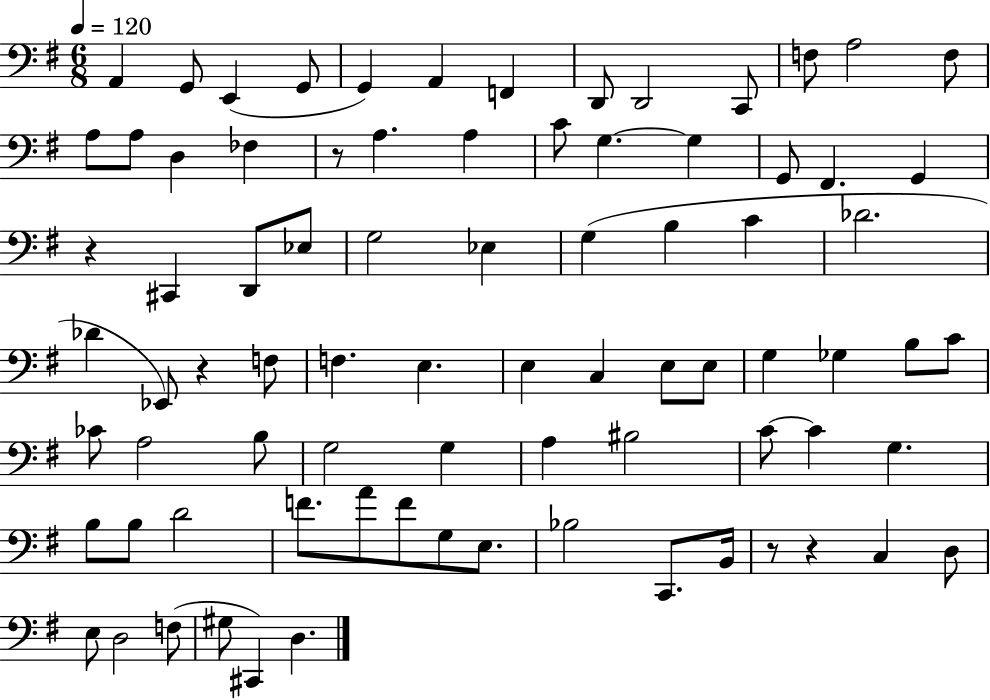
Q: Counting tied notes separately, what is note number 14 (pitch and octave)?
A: A3